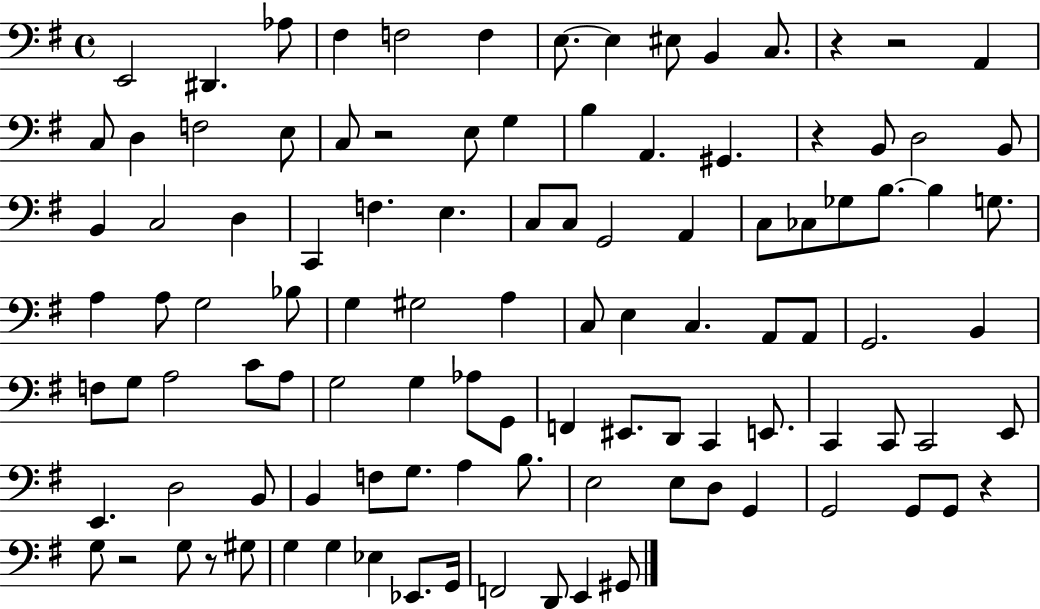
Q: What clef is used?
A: bass